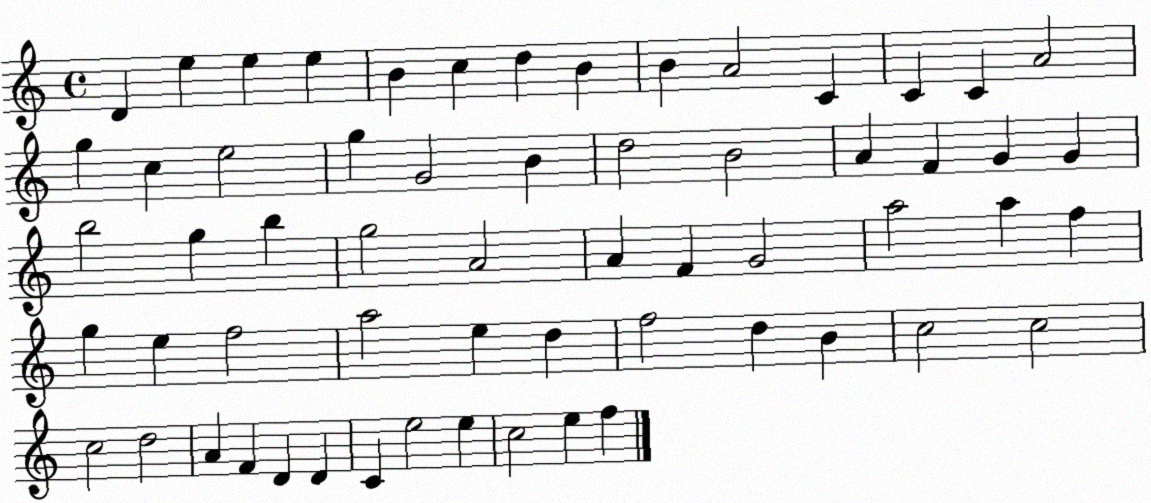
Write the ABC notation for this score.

X:1
T:
M:C
L:1/8
K:C
D2 e2 e2 e2 | B2 c2 d2 B2 | B2 A4 C2 | C2 C2 A4 |
g2 c2 e4 | g2 G4 B2 | d4 B4 | A2 F2 G2 G2 |
b4 g2 b2 | g4 A4 | A2 F2 G4 | a4 a2 f2 |
g2 e2 f4 | a4 e2 d2 | f4 d2 B2 | c4 c4 |
c4 d4 | A2 F2 D2 D2 | C2 e4 e2 | c4 e2 f2 |]